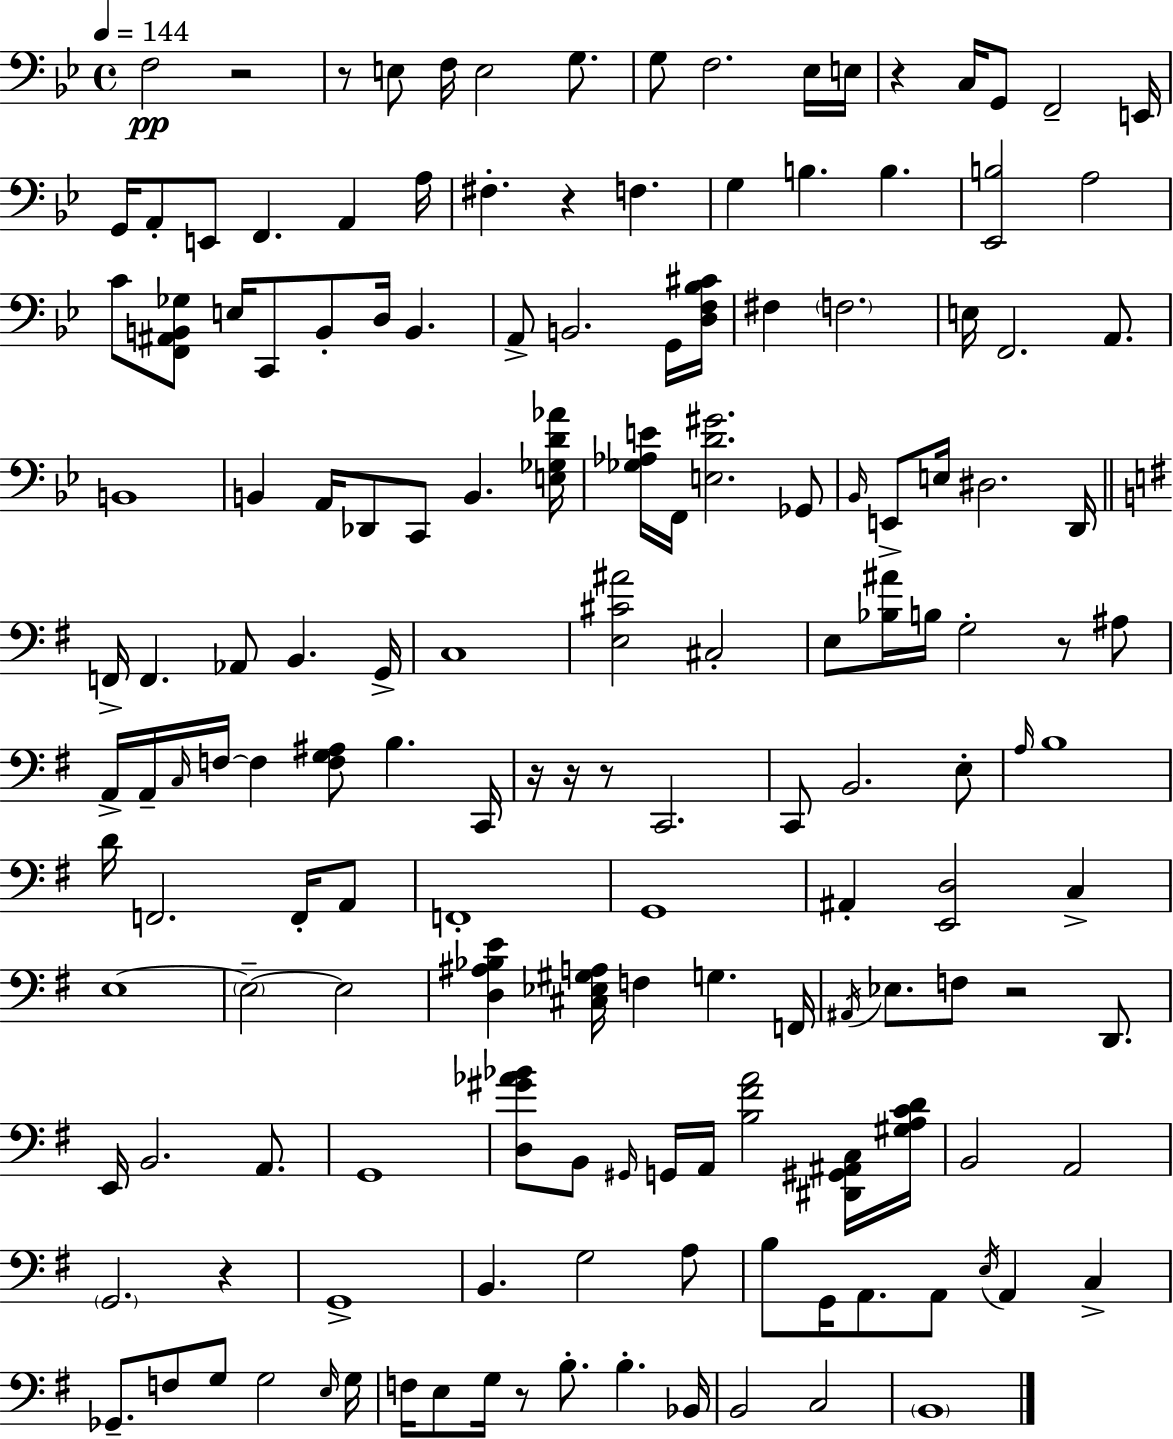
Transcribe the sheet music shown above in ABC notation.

X:1
T:
M:C
L:1/8
Q:1/4=144
K:Gm clef=bass
!pp!F,4 z4 | z =E, F,/2 =E,4 G,3/2 | G, F,6 E,/2 =E,/2 | z2 C,/2 G,, !tenuto!F,,4 =E,,/2 |
G,,/2 .A,, =E,, F,,3 A,,2 A,/2 | .^F,3 z2 =F,3 | G,2 =B,3 =B,3 | [E,,=B,]4 A,4 |
C [F,,^A,,=B,,_G,] =E,/2 C,, .=B,, D,/2 =B,,3 | !accent!A,, =B,,6 G,,/2 [D,F,_B,^C]/2 | ^F,2 =F,6 | =E,/2 F,,6 A,,3/2 |
=B,,8 | =B,,2 A,,/2 _D,, C,, =B,,3 [=E,_G,=D_A]/2 | [_G,_A,=E]/2 F,,/2 [=E,D^G]6 _G,, | {B,,/2} !accent!=E,, =E,/2 ^D,6 =D,,/2 ||
K:G clef=bass
!accent!=F,,/2 =F,,3 _A,, B,,3 !accent!G,,/2 | C,8 | [E,^C^A]4 .^C,4 | E, [_B,^A]/2 =B,/2 .G,4 z ^A, |
!accent!A,,/2 !tenuto!A,,/2 {C,/2} =F,/2- =F,2 [=F,G,^A,] B,3 C,,/2 | z/2 z/2 z C,,6 | C,, B,,6 .E, | {A,/2} B,8 |
D/2 =F,,6 .=F,,/2 A,, | .=F,,8 | G,,8 | .^A,,2 [E,,D,]4 !accent!C,2 |
E,8- | !tenuto!E,4- E,4 | [D,^A,_B,E]2 [^C,_E,^G,=A,]/2 =F,2 =G,3 =F,,/2 | {/^A,,/2} _E,3/2 =F, z4 D,,3/2 |
E,,/2 B,,6 A,,3/2 | G,,8 | [D,^G_A_B] =B,, {^G,,/2} =G,,/2 =A,,/2 [=B,F_A]4 [^D,,^G,,^A,,C,]/2 [^G,=A,C=D]/2 | B,,4 A,,4 |
G,,6 z2 | !accent!G,,8 | B,,3 G,4 A, | B, G,,/2 A,,3/2 A,, {/E,/2} A,,2 !accent!C,2 |
!tenuto!_G,,3/2 =F, =G, =G,4 {E,/2} =G,/2 | =F,/2 E, G,/2 z .B,3/2 .B,3 _B,,/2 | B,,4 C,4 | B,,8 |]